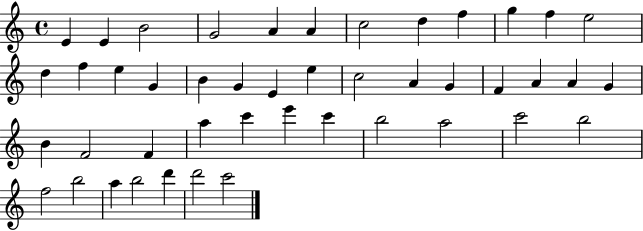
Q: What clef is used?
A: treble